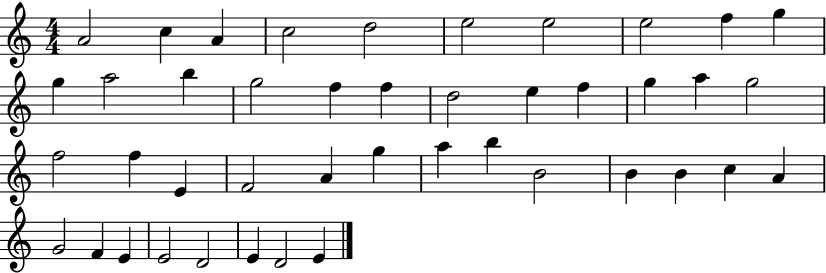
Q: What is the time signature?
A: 4/4